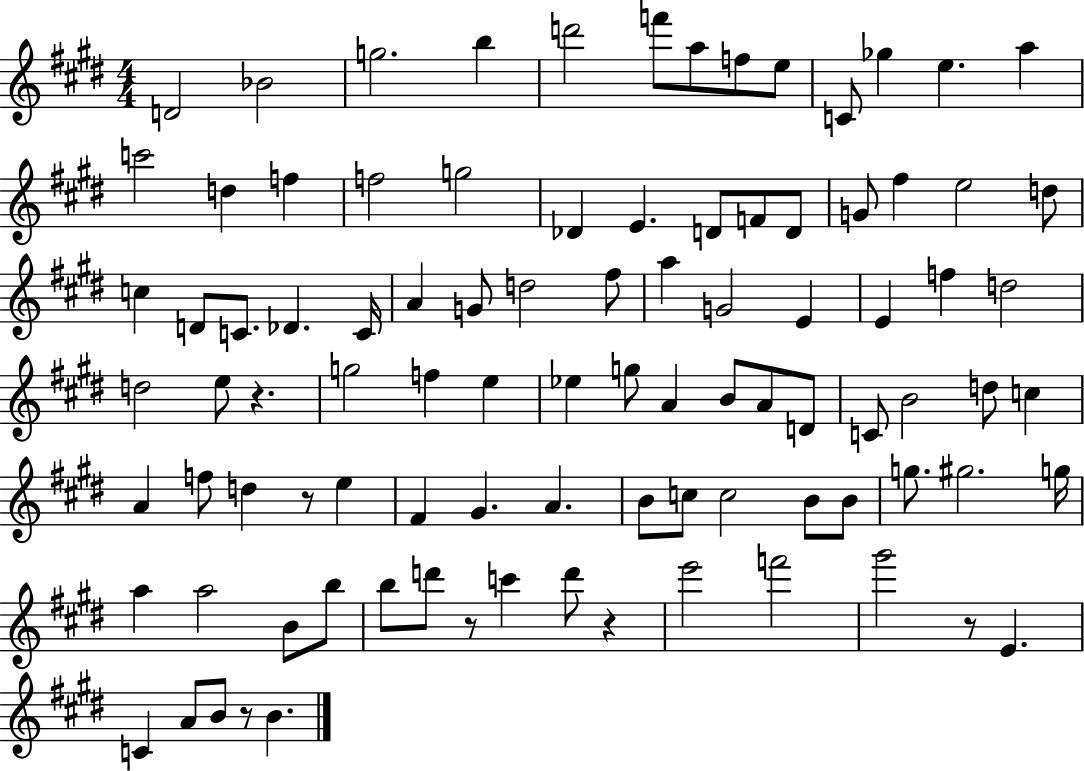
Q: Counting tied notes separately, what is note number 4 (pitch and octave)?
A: B5